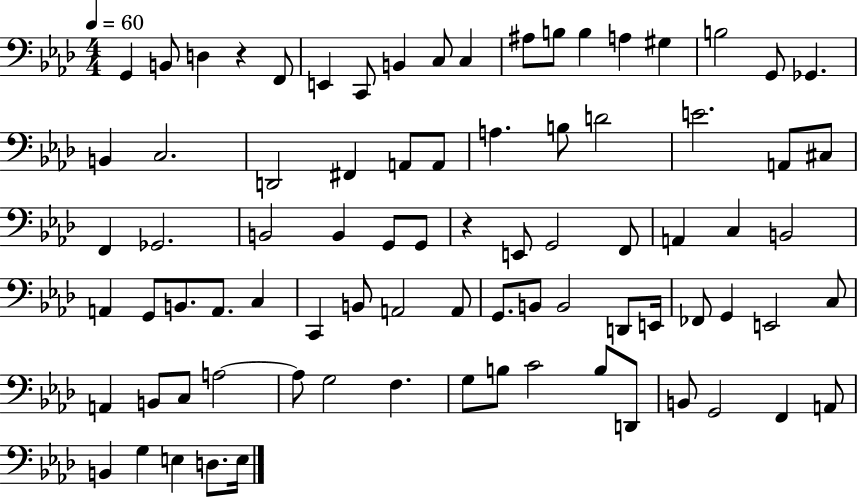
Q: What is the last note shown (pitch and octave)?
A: E3